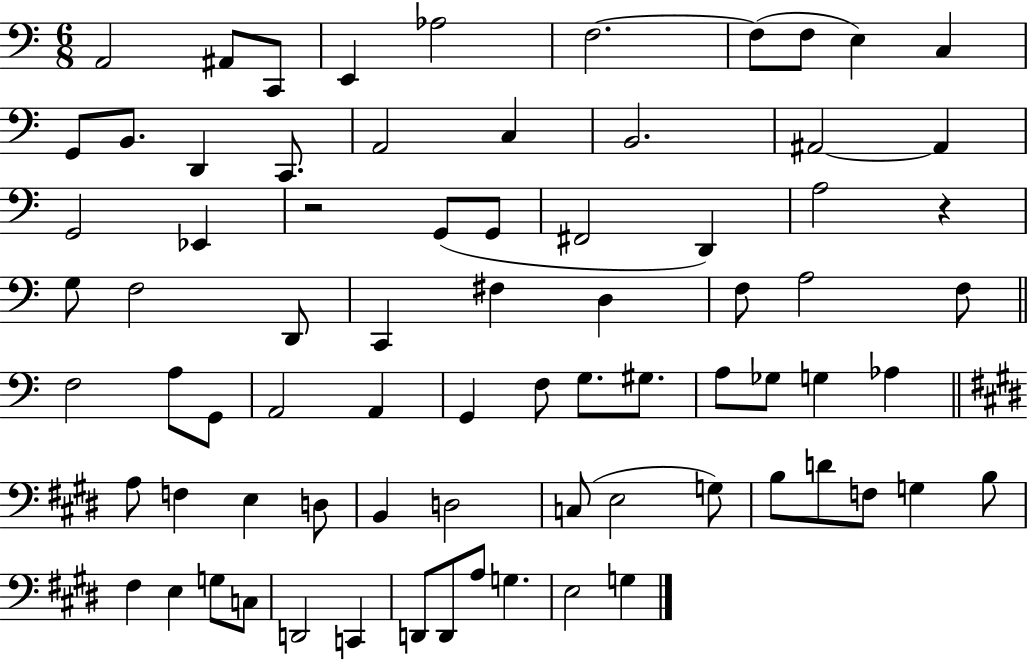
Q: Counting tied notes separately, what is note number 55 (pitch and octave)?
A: C3